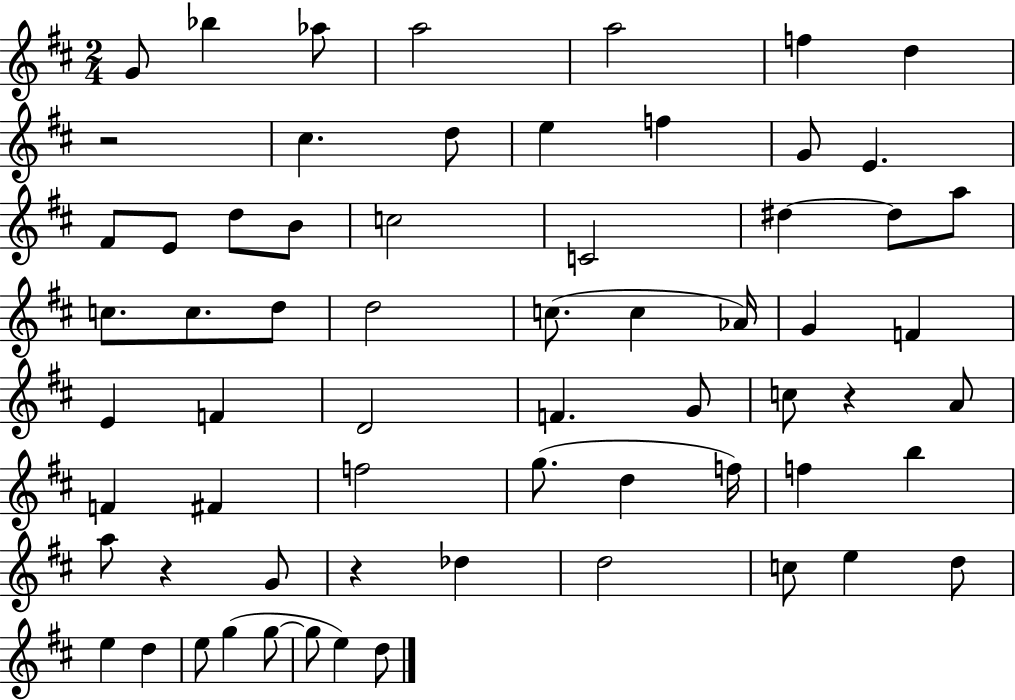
X:1
T:
M:2/4
L:1/8
K:D
G _b2 _a | a4 | a4 | =f2 d2 |
z4 | c3 d | e2 =f2 | G E3 |
F E d B | =c4 | =C4 | ^d2- ^d a |
=c3/2 =c3/2 d | d4 | (=c3/2 =c2 _A/2) | G2 =F2 |
E2 =F2 | D4 | =F3 G | =c z2 A |
=F2 ^F2 | =f4 | (g3/2 d2 =f/2) | =f2 b2 |
a z2 G | z2 _d2 | d4 | =c e2 d |
e2 d2 | e (g2 g- | g e2) d |]